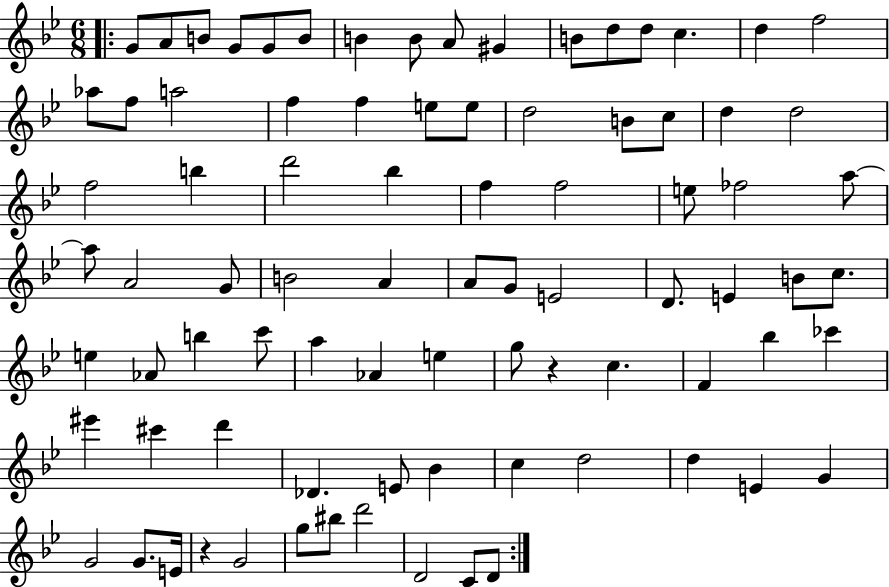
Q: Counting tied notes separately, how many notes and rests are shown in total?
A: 84